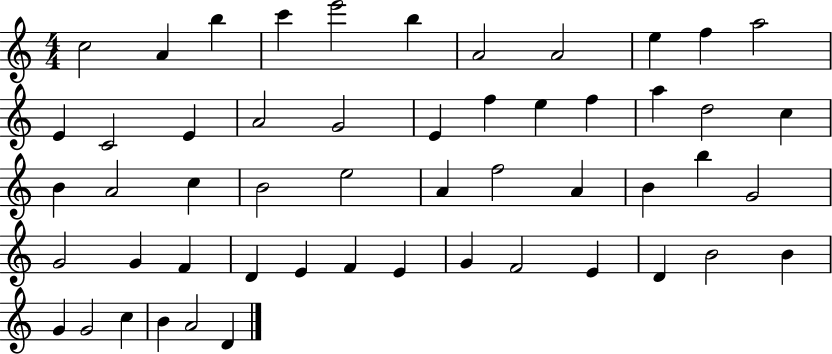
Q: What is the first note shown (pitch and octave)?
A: C5